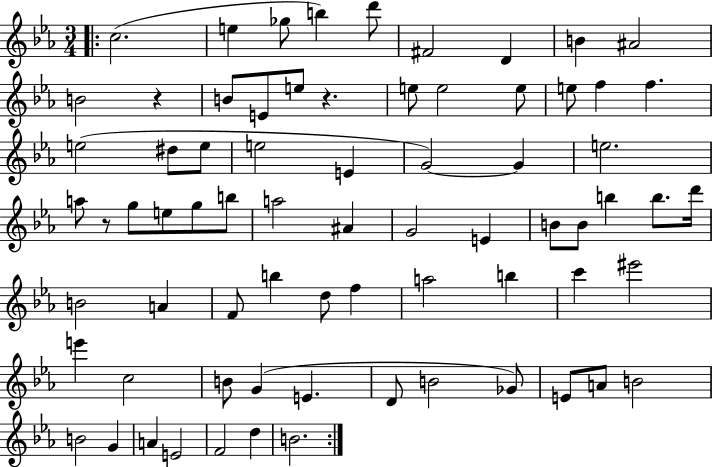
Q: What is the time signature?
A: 3/4